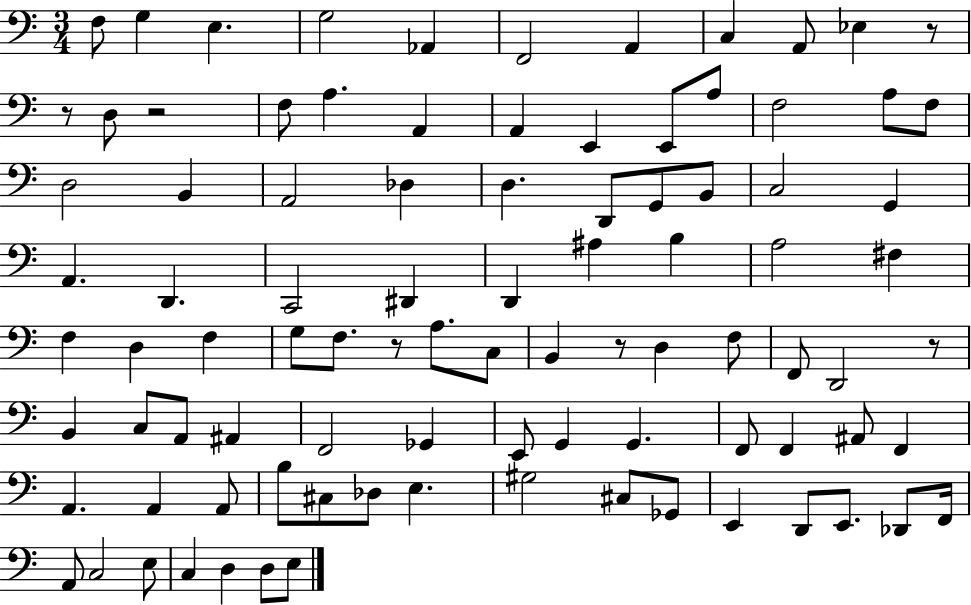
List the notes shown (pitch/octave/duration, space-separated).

F3/e G3/q E3/q. G3/h Ab2/q F2/h A2/q C3/q A2/e Eb3/q R/e R/e D3/e R/h F3/e A3/q. A2/q A2/q E2/q E2/e A3/e F3/h A3/e F3/e D3/h B2/q A2/h Db3/q D3/q. D2/e G2/e B2/e C3/h G2/q A2/q. D2/q. C2/h D#2/q D2/q A#3/q B3/q A3/h F#3/q F3/q D3/q F3/q G3/e F3/e. R/e A3/e. C3/e B2/q R/e D3/q F3/e F2/e D2/h R/e B2/q C3/e A2/e A#2/q F2/h Gb2/q E2/e G2/q G2/q. F2/e F2/q A#2/e F2/q A2/q. A2/q A2/e B3/e C#3/e Db3/e E3/q. G#3/h C#3/e Gb2/e E2/q D2/e E2/e. Db2/e F2/s A2/e C3/h E3/e C3/q D3/q D3/e E3/e